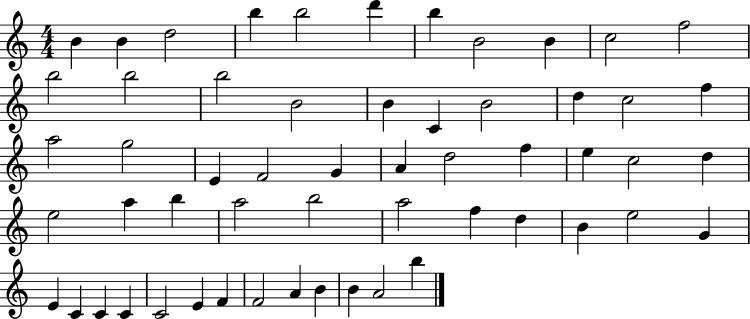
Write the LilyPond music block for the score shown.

{
  \clef treble
  \numericTimeSignature
  \time 4/4
  \key c \major
  b'4 b'4 d''2 | b''4 b''2 d'''4 | b''4 b'2 b'4 | c''2 f''2 | \break b''2 b''2 | b''2 b'2 | b'4 c'4 b'2 | d''4 c''2 f''4 | \break a''2 g''2 | e'4 f'2 g'4 | a'4 d''2 f''4 | e''4 c''2 d''4 | \break e''2 a''4 b''4 | a''2 b''2 | a''2 f''4 d''4 | b'4 e''2 g'4 | \break e'4 c'4 c'4 c'4 | c'2 e'4 f'4 | f'2 a'4 b'4 | b'4 a'2 b''4 | \break \bar "|."
}